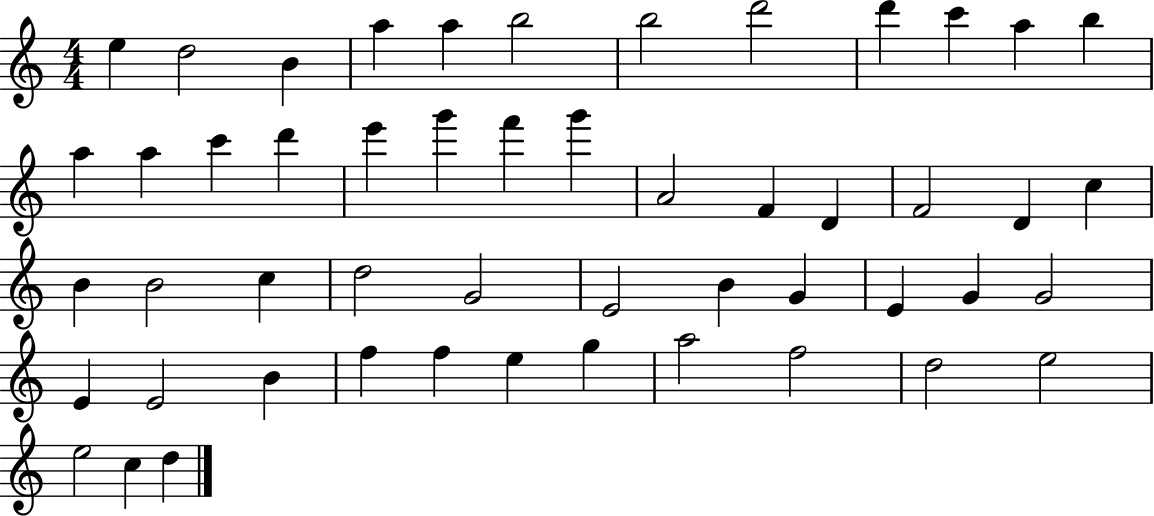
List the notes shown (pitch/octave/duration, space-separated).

E5/q D5/h B4/q A5/q A5/q B5/h B5/h D6/h D6/q C6/q A5/q B5/q A5/q A5/q C6/q D6/q E6/q G6/q F6/q G6/q A4/h F4/q D4/q F4/h D4/q C5/q B4/q B4/h C5/q D5/h G4/h E4/h B4/q G4/q E4/q G4/q G4/h E4/q E4/h B4/q F5/q F5/q E5/q G5/q A5/h F5/h D5/h E5/h E5/h C5/q D5/q